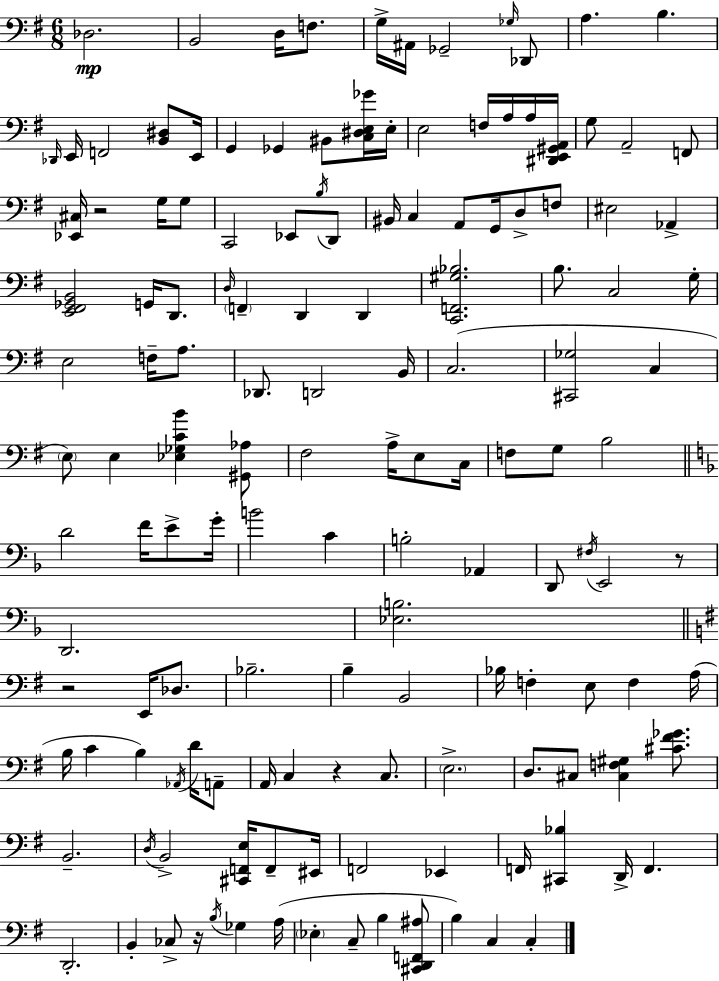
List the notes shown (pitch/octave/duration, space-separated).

Db3/h. B2/h D3/s F3/e. G3/s A#2/s Gb2/h {Gb3/s} Db2/e A3/q. B3/q. {Db2/s} E2/s F2/h [B2,D#3]/e E2/s G2/q Gb2/q B#2/e [C3,D#3,E3,Gb4]/s E3/s E3/h F3/s A3/s A3/s [D#2,E2,G#2,A2]/s G3/e A2/h F2/e [Eb2,C#3]/s R/h G3/s G3/e C2/h Eb2/e {B3/s} D2/e B#2/s C3/q A2/e G2/s D3/e F3/e E#3/h Ab2/q [E2,F#2,Gb2,B2]/h G2/s D2/e. {D3/s} F2/q D2/q D2/q [C2,F2,G#3,Bb3]/h. B3/e. C3/h G3/s E3/h F3/s A3/e. Db2/e. D2/h B2/s C3/h. [C#2,Gb3]/h C3/q E3/e E3/q [Eb3,Gb3,C4,B4]/q [G#2,Ab3]/e F#3/h A3/s E3/e C3/s F3/e G3/e B3/h D4/h F4/s E4/e G4/s B4/h C4/q B3/h Ab2/q D2/e {F#3/s} E2/h R/e D2/h. [Eb3,B3]/h. R/h E2/s Db3/e. Bb3/h. B3/q B2/h Bb3/s F3/q E3/e F3/q A3/s B3/s C4/q B3/q {Ab2/s} D4/s A2/e A2/s C3/q R/q C3/e. E3/h. D3/e. C#3/e [C#3,F3,G#3]/q [C#4,F#4,Gb4]/e. B2/h. {D3/s} B2/h [C#2,F2,E3]/s F2/e E#2/s F2/h Eb2/q F2/s [C#2,Bb3]/q D2/s F2/q. D2/h. B2/q Cb3/e R/s {B3/s} Gb3/q A3/s Eb3/q C3/e B3/q [C#2,D2,F2,A#3]/e B3/q C3/q C3/q